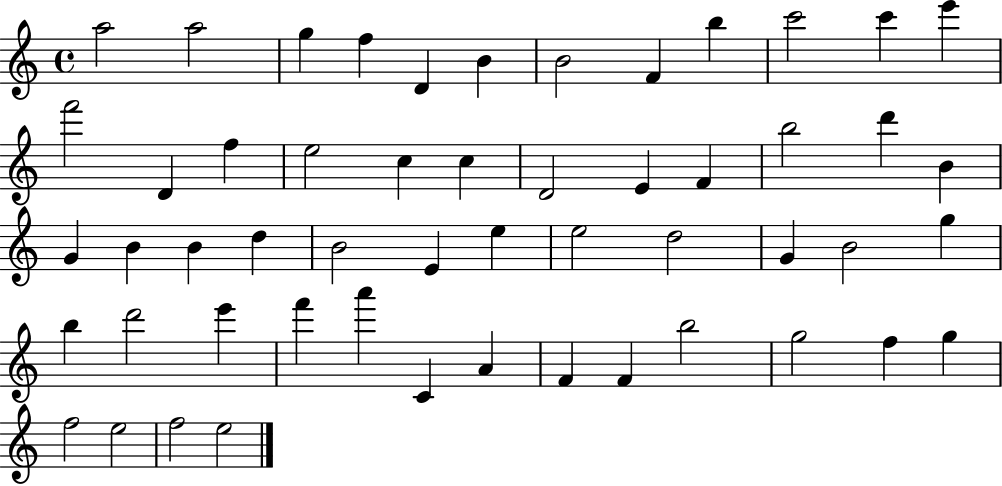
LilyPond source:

{
  \clef treble
  \time 4/4
  \defaultTimeSignature
  \key c \major
  a''2 a''2 | g''4 f''4 d'4 b'4 | b'2 f'4 b''4 | c'''2 c'''4 e'''4 | \break f'''2 d'4 f''4 | e''2 c''4 c''4 | d'2 e'4 f'4 | b''2 d'''4 b'4 | \break g'4 b'4 b'4 d''4 | b'2 e'4 e''4 | e''2 d''2 | g'4 b'2 g''4 | \break b''4 d'''2 e'''4 | f'''4 a'''4 c'4 a'4 | f'4 f'4 b''2 | g''2 f''4 g''4 | \break f''2 e''2 | f''2 e''2 | \bar "|."
}